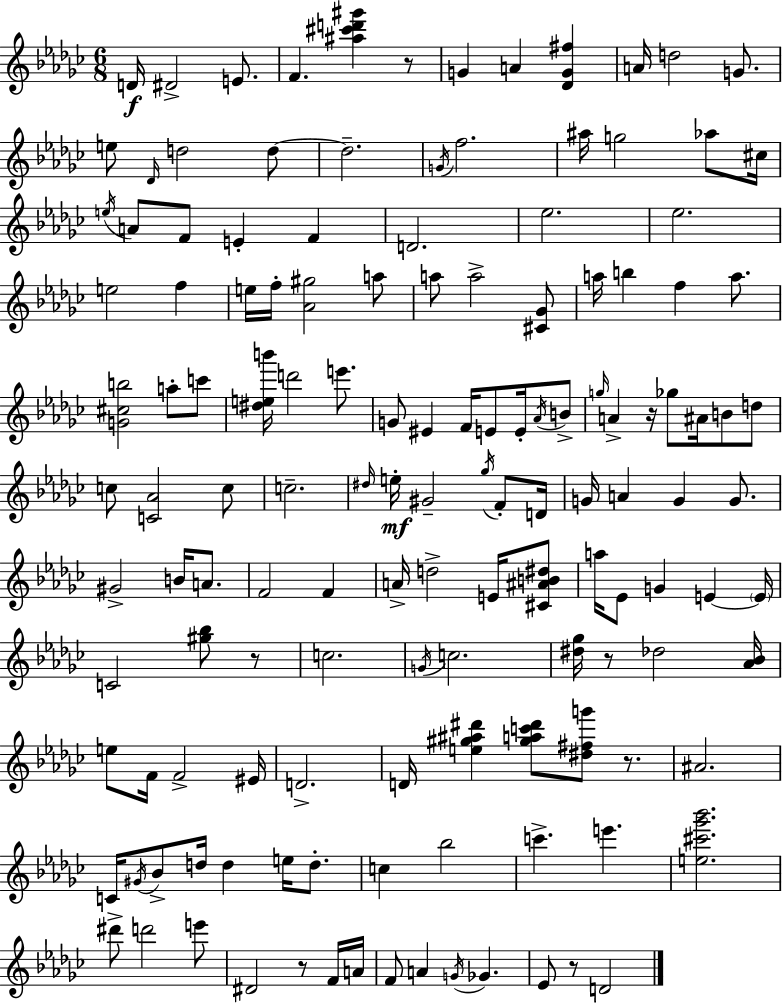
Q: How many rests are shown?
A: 7